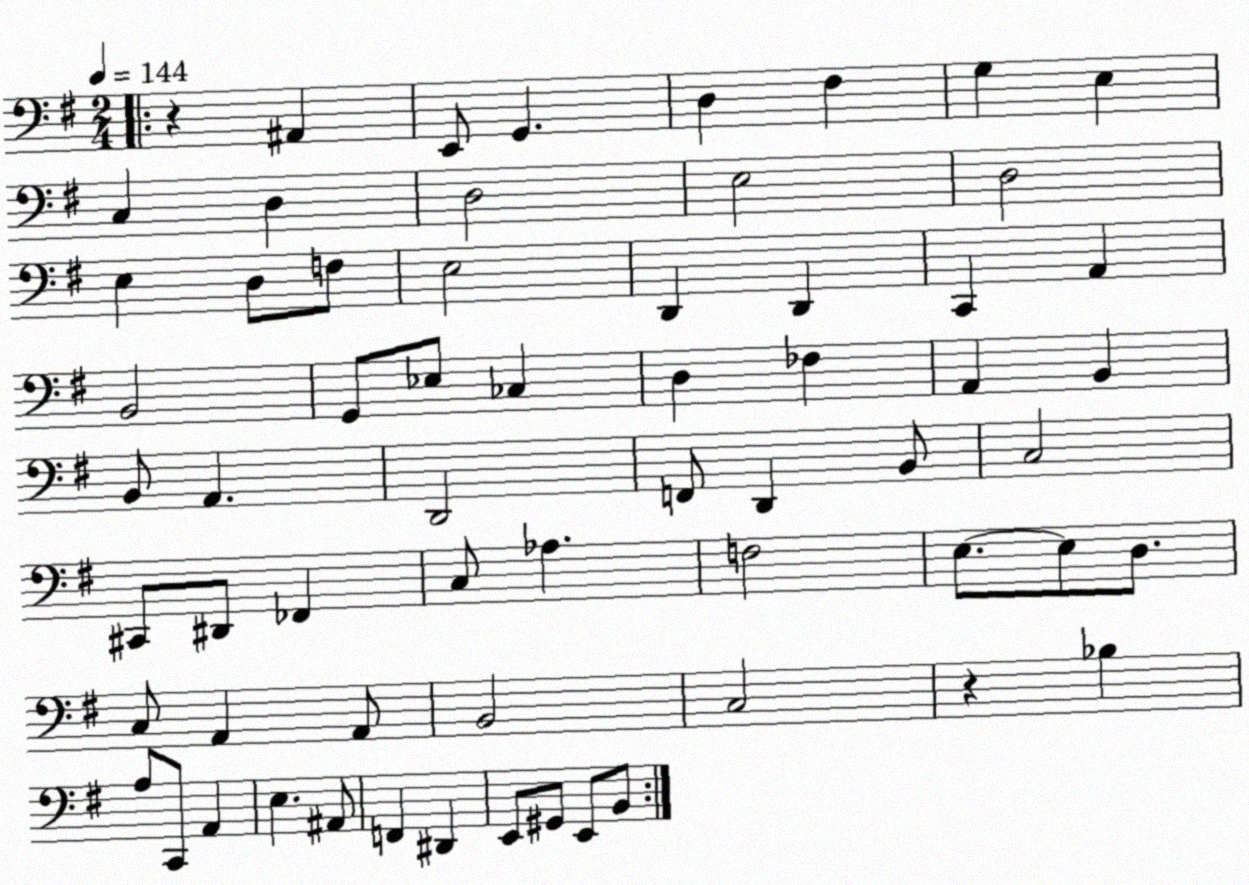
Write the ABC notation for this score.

X:1
T:
M:2/4
L:1/8
Q:1/4=144
K:G clef=bass
|: z2 ^A,,2 | E,, G,,3 | D,2 F,2 | G,2 E,2 |
C,2 D,2 | D,4 | E,4 | D,4 |
E,2 D, =F, | E,4 | D,,2 D,,2 | C,,2 A,,2 |
B,,4 | G,, _E, _C,2 | D,2 _F,2 | A,,2 B,,2 |
B,, A,,3 | D,,4 | =F,, D,,2 B,, | C,4 |
^C,, ^D,, _F,,2 | C, _A,3 | =F,4 | E,3/2- E, D,3/2 |
C, A,,2 A,, | B,,4 | C,4 | z2 _B,2 |
A, C,, A,,2 | E,3 ^A,, | =F,,2 ^D,,2 | E,, ^G,, E,, B,, :|